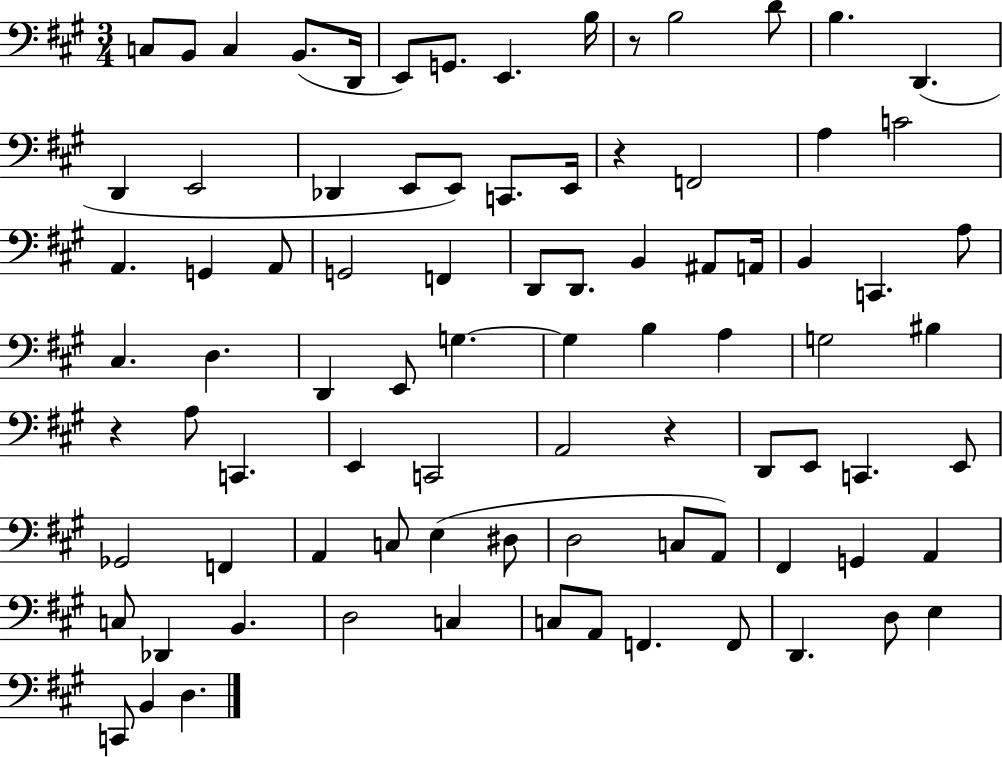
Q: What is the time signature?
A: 3/4